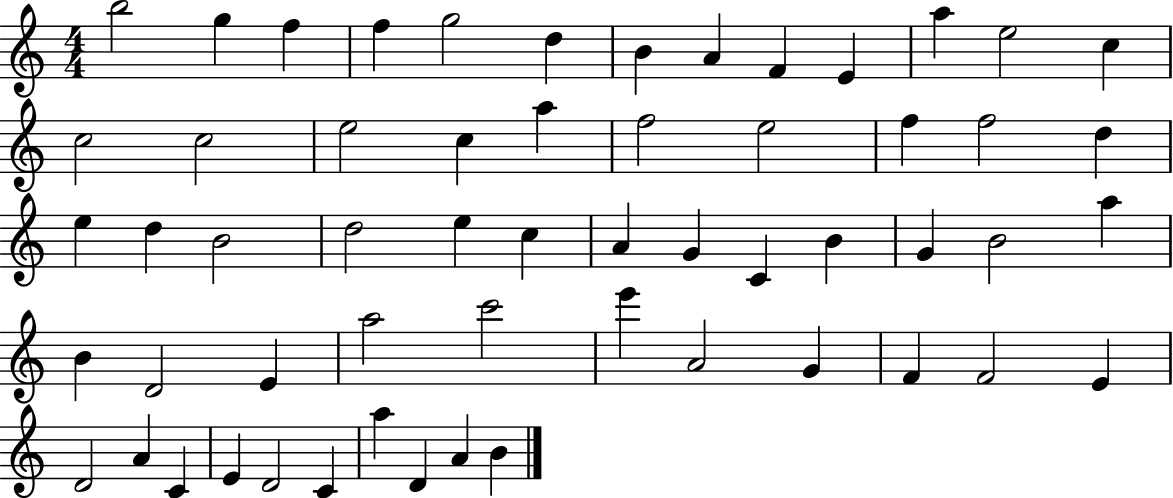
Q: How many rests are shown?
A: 0